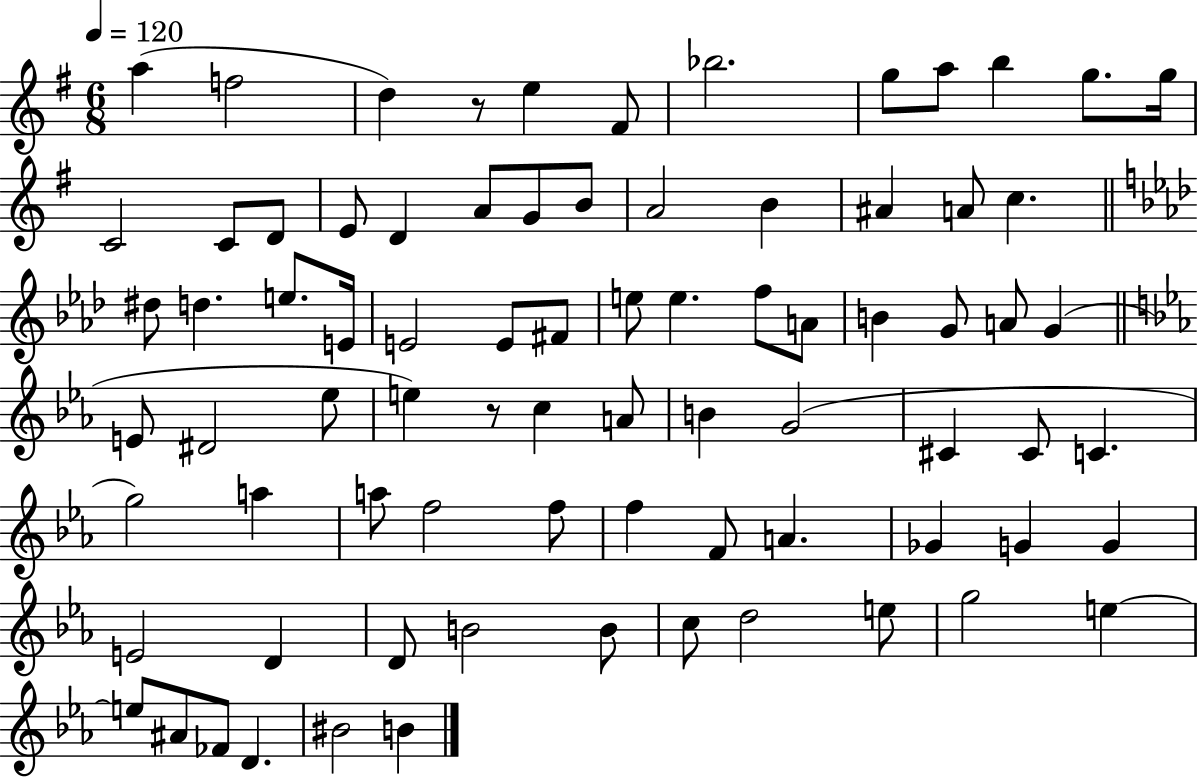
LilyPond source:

{
  \clef treble
  \numericTimeSignature
  \time 6/8
  \key g \major
  \tempo 4 = 120
  a''4( f''2 | d''4) r8 e''4 fis'8 | bes''2. | g''8 a''8 b''4 g''8. g''16 | \break c'2 c'8 d'8 | e'8 d'4 a'8 g'8 b'8 | a'2 b'4 | ais'4 a'8 c''4. | \break \bar "||" \break \key aes \major dis''8 d''4. e''8. e'16 | e'2 e'8 fis'8 | e''8 e''4. f''8 a'8 | b'4 g'8 a'8 g'4( | \break \bar "||" \break \key ees \major e'8 dis'2 ees''8 | e''4) r8 c''4 a'8 | b'4 g'2( | cis'4 cis'8 c'4. | \break g''2) a''4 | a''8 f''2 f''8 | f''4 f'8 a'4. | ges'4 g'4 g'4 | \break e'2 d'4 | d'8 b'2 b'8 | c''8 d''2 e''8 | g''2 e''4~ | \break e''8 ais'8 fes'8 d'4. | bis'2 b'4 | \bar "|."
}